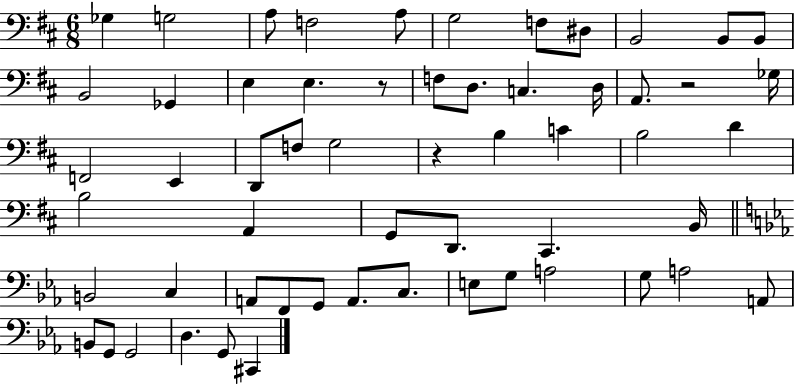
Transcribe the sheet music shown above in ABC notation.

X:1
T:
M:6/8
L:1/8
K:D clef=bass
_G,2 =G,4 | A, =F,4 A, | G,4 =F, ^D, | B,,4 B,, B,, |
B,,4 _G,,2 | E,2 E,3 z | =F, D,3/2 =C,3 D,/2 | A,,3/2 z4 _G,/2 |
=F,,4 E,,2 | D,, =F, G,4 | z2 B,2 =C2 | B,4 D2 |
B,4 A,,2 | G,, D,,3/2 C,,3 B,,/2 ||
K:Eb clef=bass
=B,,4 C,2 | =A,, F,, G,, =A,,3/2 C,3/2 | =E, G, =A,4 | G, =A,4 =A,, |
=B,, G,, G,,4 | D,3 G,, ^C,,2 |]